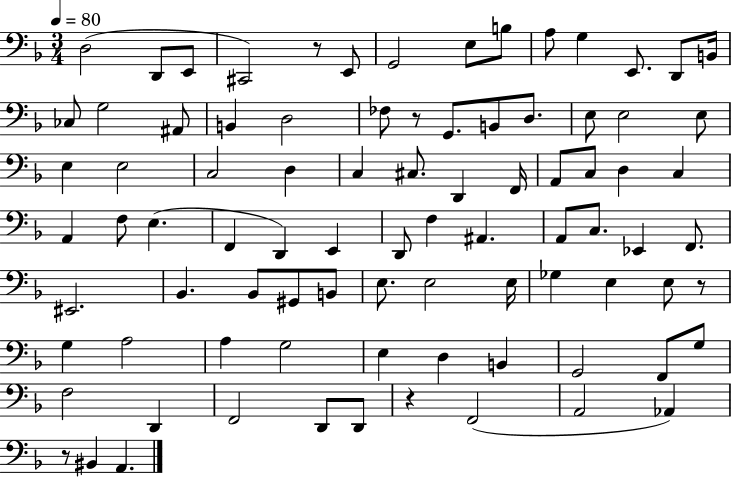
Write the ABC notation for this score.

X:1
T:
M:3/4
L:1/8
Q:1/4=80
K:F clef=bass
(D,4 D,, E,, | ^C,,4) z E,, | G,,4 E, =B, | A, G,2 E,,3/2 D,, =B,,/2 |
_C, G,4 ^A,, | =B,,2 D,4 | _F, z G,,3/2 =B,, D,3/2 | E, E,4 E, |
E,2 E,4 | C,4 D,2 | C,2 ^C,3/2 D,,2 F,,/2 | A,, C, D,2 C,2 |
A,,2 F, (E,3 | F,,2 D,,2) E,,2 | D,, F,2 ^A,,3 | A,, C,3/2 _E,,2 F,,3/2 |
^E,,6 | B,,3 B,, ^G,, =B,, | E,3/2 E,4 E,/2 | _G,2 E,2 E, z |
G,2 A,4 | A,2 G,4 | E,2 D,2 =B,,2 | G,,4 F,, G, |
F,4 D,,2 | F,,4 D,, D,, | z2 (F,,4 | A,,4 _A,,2) |
z ^B,,2 A,,3 |]